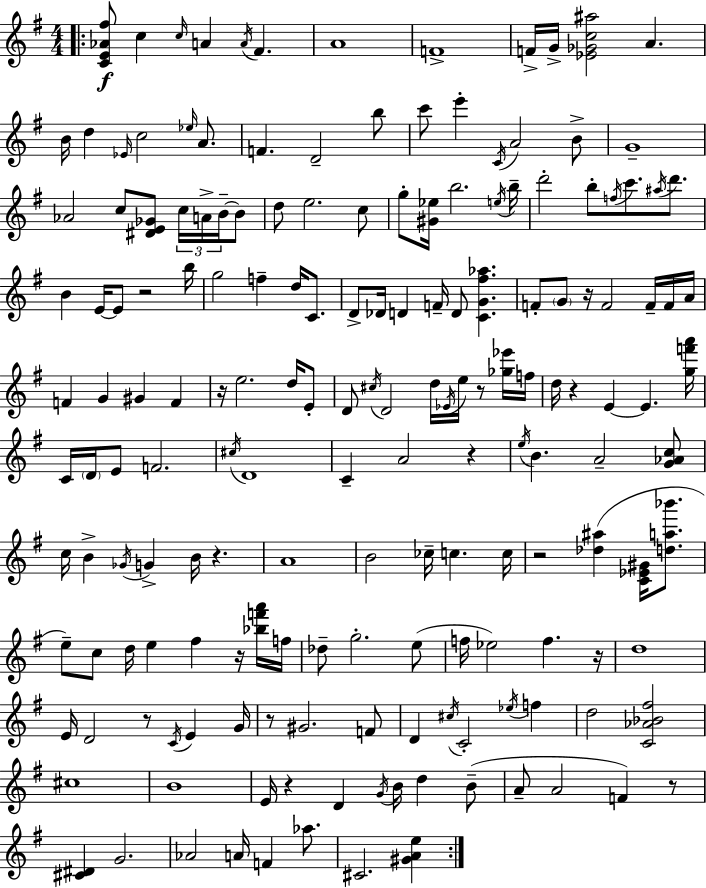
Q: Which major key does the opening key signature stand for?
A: G major